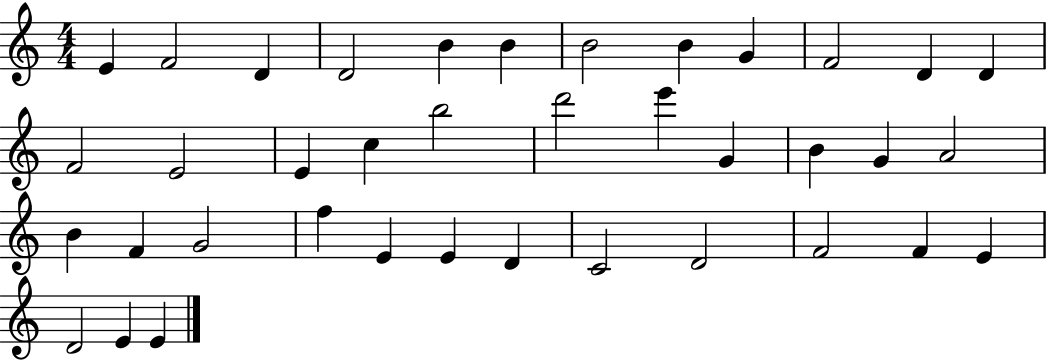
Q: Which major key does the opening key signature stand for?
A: C major